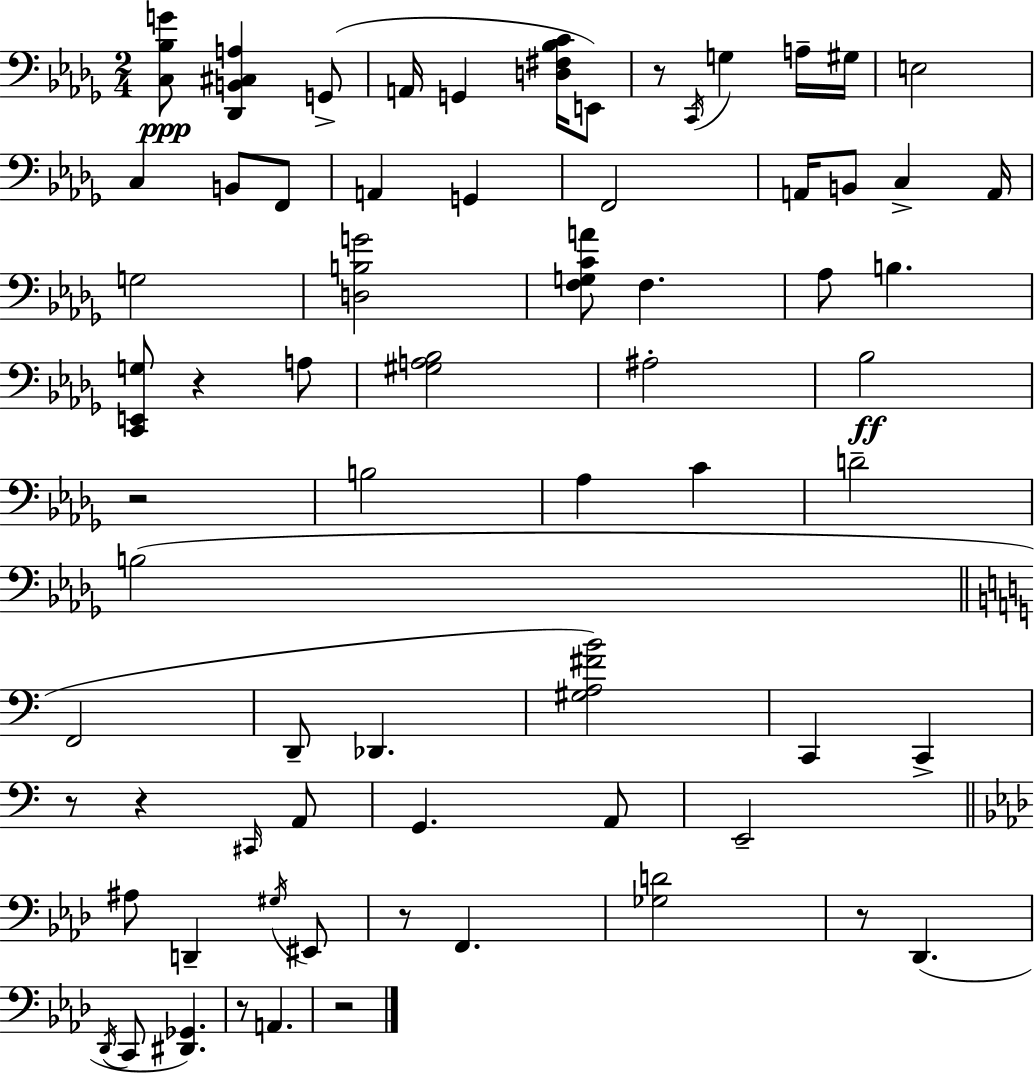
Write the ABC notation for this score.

X:1
T:
M:2/4
L:1/8
K:Bbm clef=bass
!ppp![C,B,=G] [D,,=B,,^C,=A,]2 (!accent!=G,, | =A,,/2 =G,,2 [=D,^F,B,C]/2 =E,,) | z {/C,,/2} =G,2 !tenuto!=A,/2 ^G,/2 | =E,4 |
C,2 =B,, F,, | =A,,2 =G,,2 | F,,4 | =A,,/2 =B,, !accent!C,2 =A,,/2 |
=G,4 | [=D,=B,=G]4 | [F,=G,C=A] F,3 | A, =B,3 |
[C,,=E,,=G,] z2 =A, | [^G,=A,B,]4 | .^A,4 | !ff!B,4 |
z4 | =B,4 | A,2 C2 | !tenuto!=D4 |
(=B,4 ||
K:C clef=bass
F,,4 | !tenuto!D,, _D,,3 | [^G,A,^FB]4) | C,,2 !accent!C,,2 |
z z2 {^C,,/2} A,, | G,,3 A,, | !tenuto!E,,4 ||
K:Ab clef=bass
^A, !tenuto!=D,,2 {/^G,/2} ^E,, | z F,,3 | [_G,=D]4 | z (D,,3 |
{/D,,/2} C,, [^D,,_G,,]3) | z =A,,3 | z4 |]